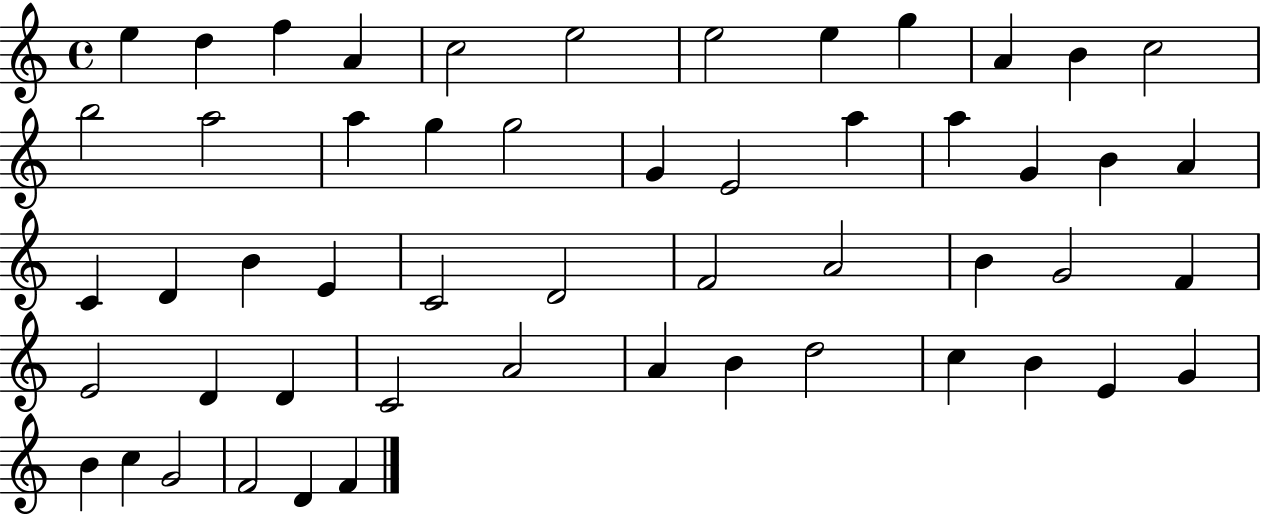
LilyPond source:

{
  \clef treble
  \time 4/4
  \defaultTimeSignature
  \key c \major
  e''4 d''4 f''4 a'4 | c''2 e''2 | e''2 e''4 g''4 | a'4 b'4 c''2 | \break b''2 a''2 | a''4 g''4 g''2 | g'4 e'2 a''4 | a''4 g'4 b'4 a'4 | \break c'4 d'4 b'4 e'4 | c'2 d'2 | f'2 a'2 | b'4 g'2 f'4 | \break e'2 d'4 d'4 | c'2 a'2 | a'4 b'4 d''2 | c''4 b'4 e'4 g'4 | \break b'4 c''4 g'2 | f'2 d'4 f'4 | \bar "|."
}